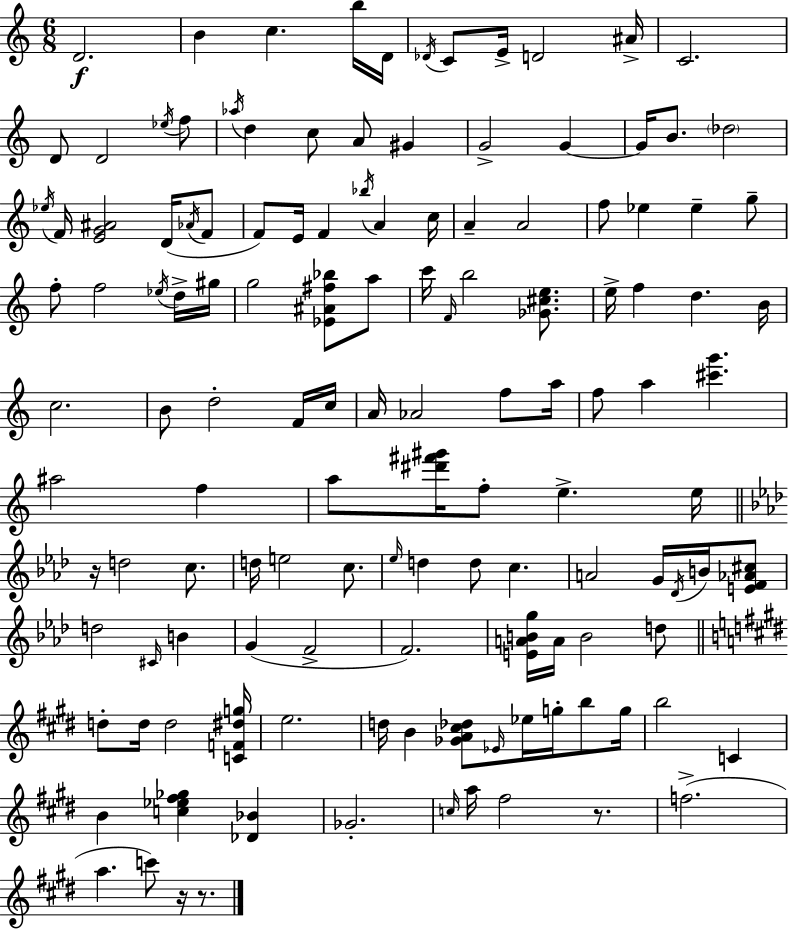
D4/h. B4/q C5/q. B5/s D4/s {Db4/s} C4/e E4/s D4/h A#4/s C4/h. D4/e D4/h {Eb5/s} F5/e {Ab5/s} D5/q C5/e A4/e G#4/q G4/h G4/q G4/s B4/e. Db5/h {Eb5/s} F4/s [E4,G4,A#4]/h D4/s {Ab4/s} F4/e F4/e E4/s F4/q {Bb5/s} A4/q C5/s A4/q A4/h F5/e Eb5/q Eb5/q G5/e F5/e F5/h {Eb5/s} D5/s G#5/s G5/h [Eb4,A#4,F#5,Bb5]/e A5/e C6/s {F4/s} B5/h [Gb4,C#5,E5]/e. E5/s F5/q D5/q. B4/s C5/h. B4/e D5/h F4/s C5/s A4/s Ab4/h F5/e A5/s F5/e A5/q [C#6,G6]/q. A#5/h F5/q A5/e [D#6,F#6,G#6]/s F5/e E5/q. E5/s R/s D5/h C5/e. D5/s E5/h C5/e. {Eb5/s} D5/q D5/e C5/q. A4/h G4/s {Db4/s} B4/s [E4,F4,Ab4,C#5]/e D5/h {C#4/s} B4/q G4/q F4/h F4/h. [E4,A4,B4,G5]/s A4/s B4/h D5/e D5/e D5/s D5/h [C4,F4,D#5,G5]/s E5/h. D5/s B4/q [Gb4,A4,C#5,Db5]/e {Eb4/s} Eb5/s G5/s B5/e G5/s B5/h C4/q B4/q [C5,Eb5,F#5,Gb5]/q [Db4,Bb4]/q Gb4/h. {C5/s} A5/s F#5/h R/e. F5/h. A5/q. C6/e R/s R/e.